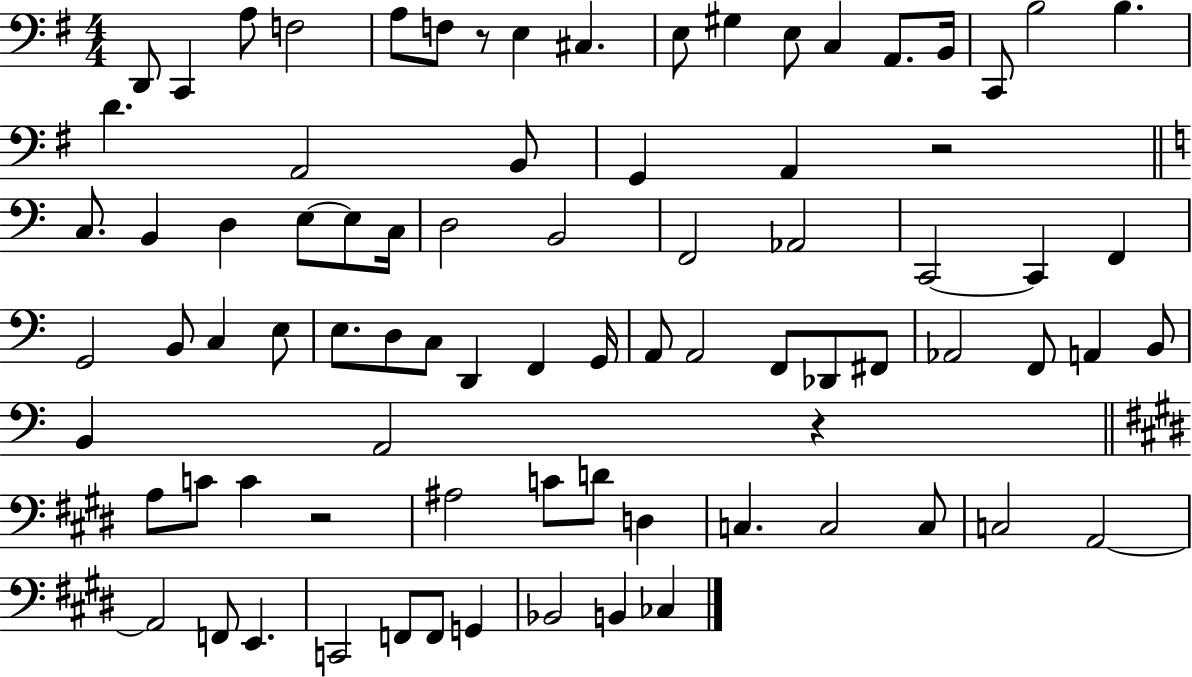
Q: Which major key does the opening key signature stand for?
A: G major